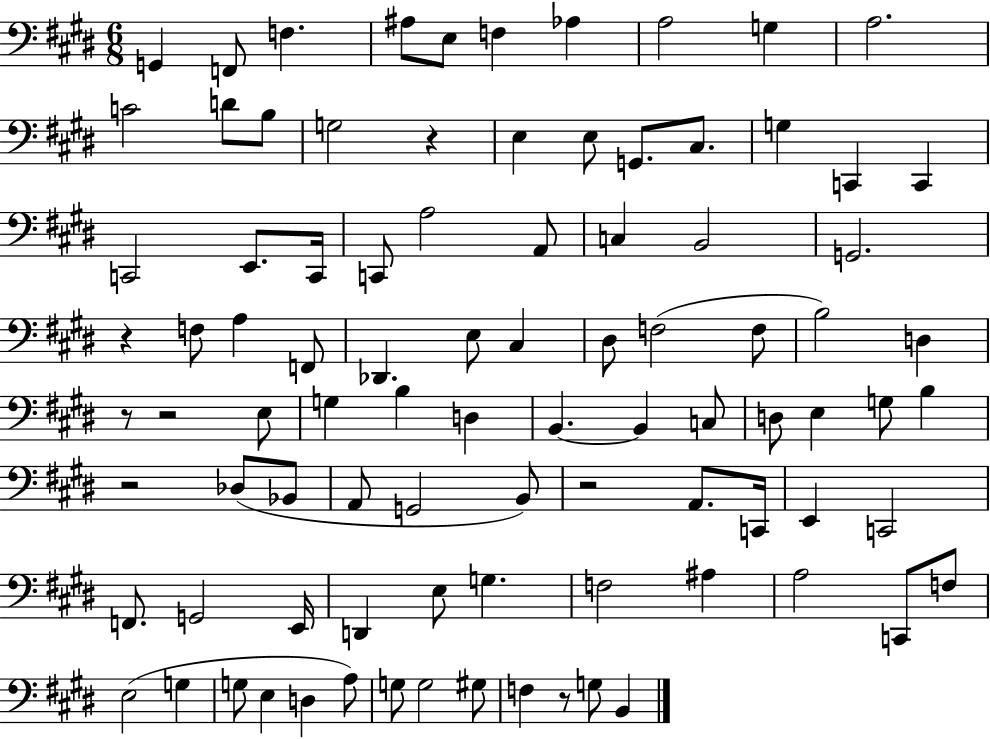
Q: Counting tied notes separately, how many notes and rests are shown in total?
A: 91